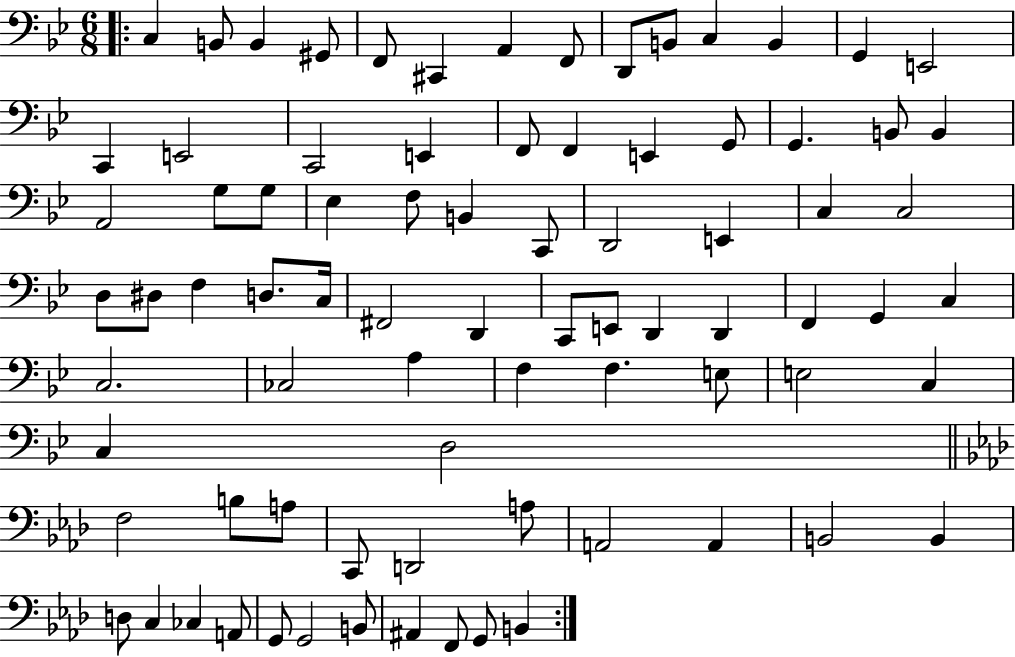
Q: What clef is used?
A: bass